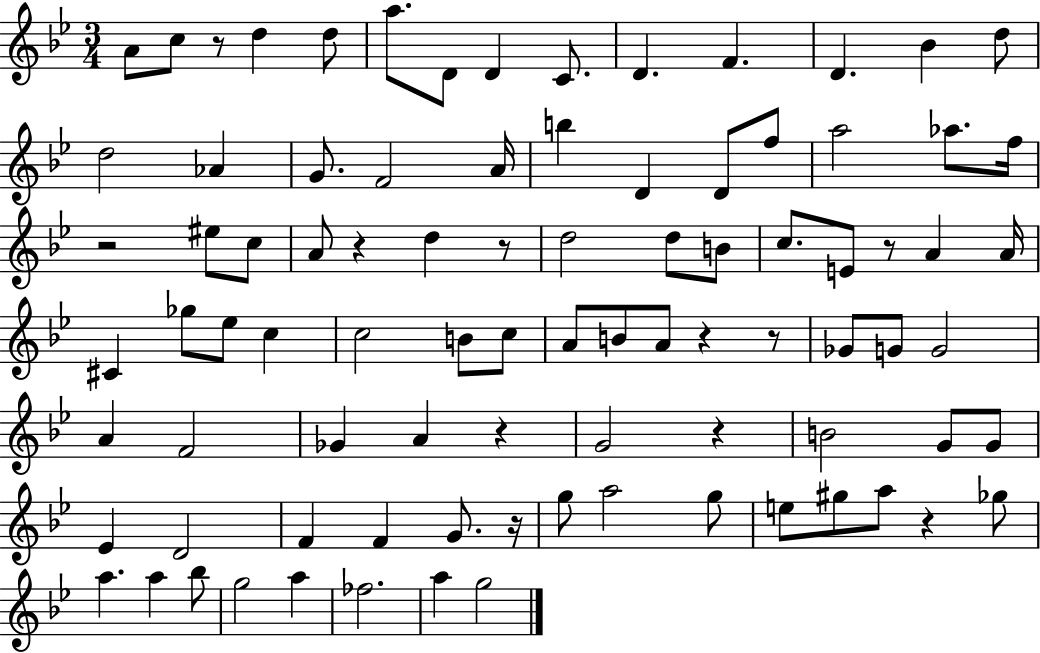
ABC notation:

X:1
T:
M:3/4
L:1/8
K:Bb
A c z d2 d | a3/2 D D2 C3/2 | D3 F3 | D3 B2 d |
d4 _A2 | G3/2 F4 A/2 | =b2 D2 D f | a4 _a3/2 f/2 |
z4 ^e c | A z2 d2 z | d4 d =B | c3/2 =E z A2 A/2 |
^C2 _g e =c2 | c4 =B c | A =B A z2 z | _G =G =G4 |
A2 F4 | _G2 A2 z2 | G4 z2 | =B4 G G |
E2 D4 | F2 F2 G3/2 z/2 | g a4 g | =e ^g a z2 _g |
a3 a2 b | g4 a2 | _f6 | a2 g4 |]